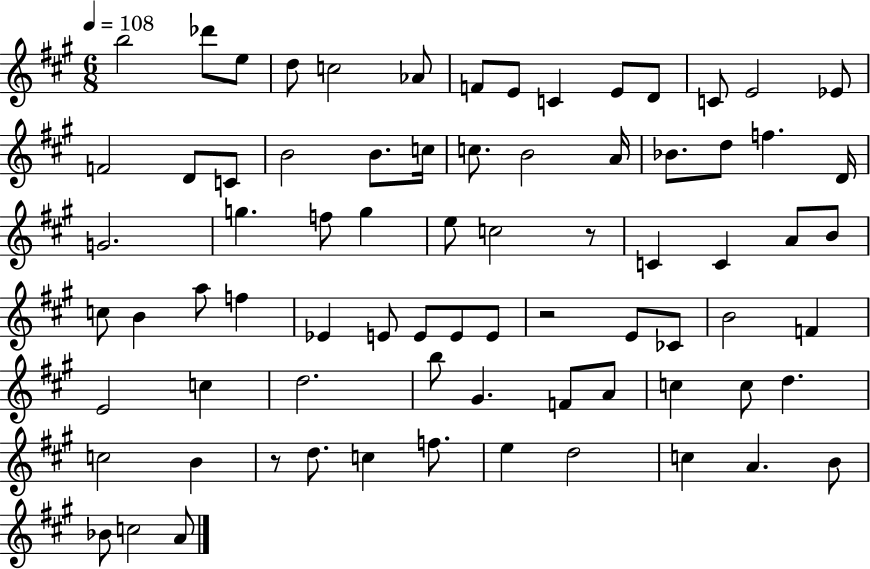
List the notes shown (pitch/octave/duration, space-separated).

B5/h Db6/e E5/e D5/e C5/h Ab4/e F4/e E4/e C4/q E4/e D4/e C4/e E4/h Eb4/e F4/h D4/e C4/e B4/h B4/e. C5/s C5/e. B4/h A4/s Bb4/e. D5/e F5/q. D4/s G4/h. G5/q. F5/e G5/q E5/e C5/h R/e C4/q C4/q A4/e B4/e C5/e B4/q A5/e F5/q Eb4/q E4/e E4/e E4/e E4/e R/h E4/e Cb4/e B4/h F4/q E4/h C5/q D5/h. B5/e G#4/q. F4/e A4/e C5/q C5/e D5/q. C5/h B4/q R/e D5/e. C5/q F5/e. E5/q D5/h C5/q A4/q. B4/e Bb4/e C5/h A4/e